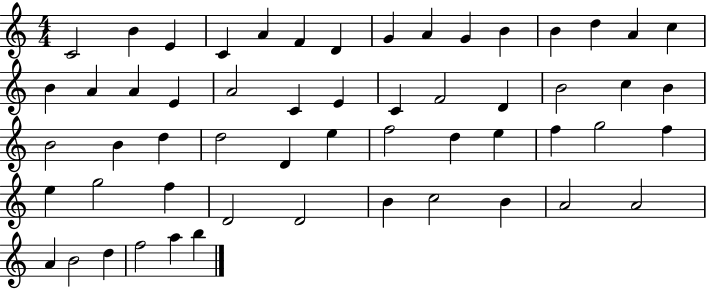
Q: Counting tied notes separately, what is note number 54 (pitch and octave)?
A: F5